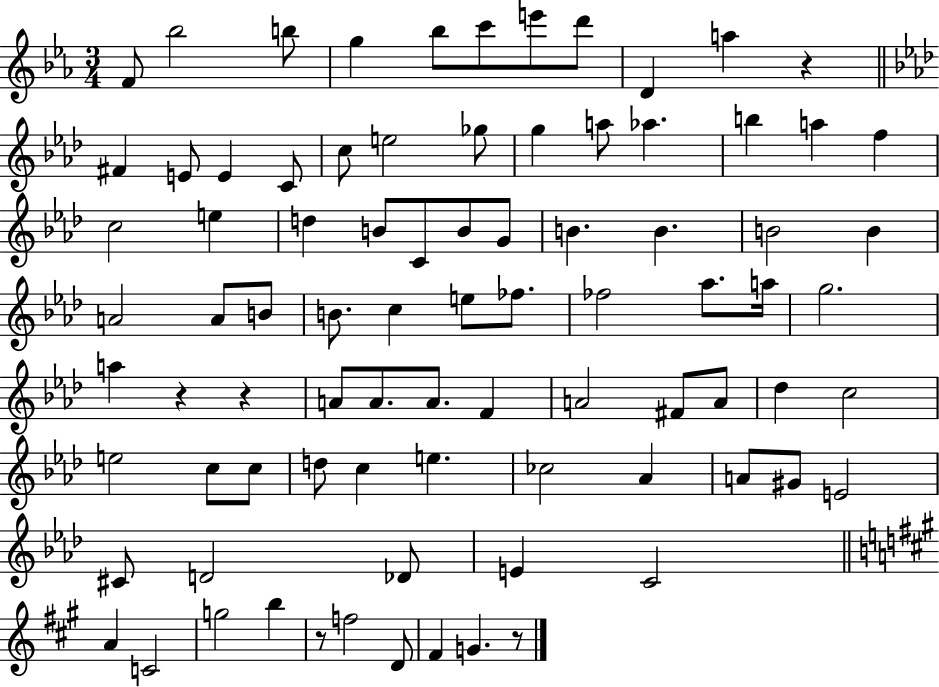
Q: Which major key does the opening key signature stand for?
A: Eb major